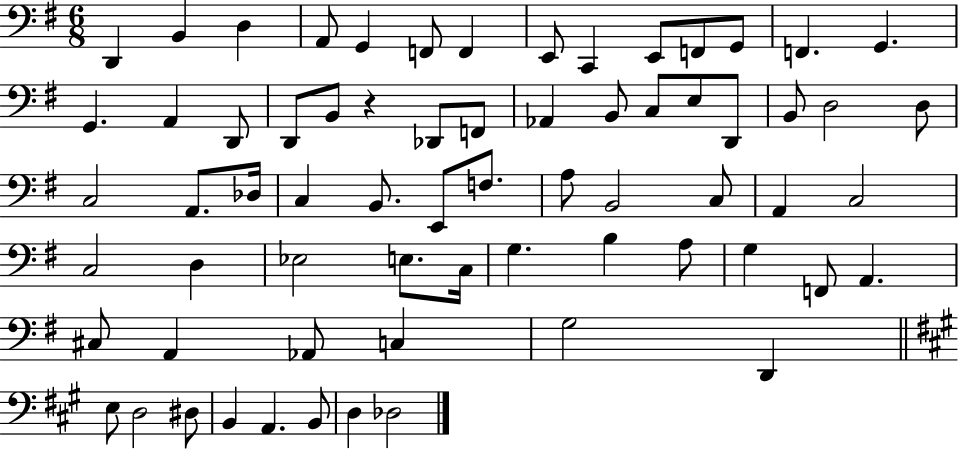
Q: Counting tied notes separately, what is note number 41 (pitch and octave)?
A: C3